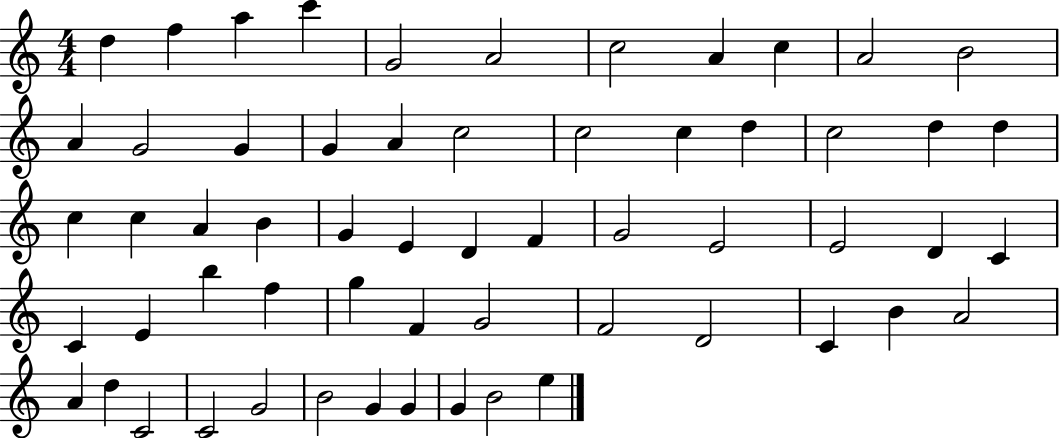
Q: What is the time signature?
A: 4/4